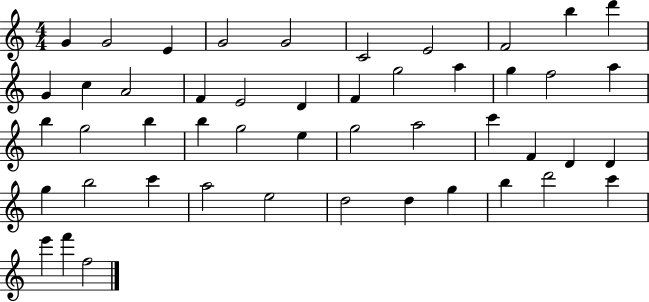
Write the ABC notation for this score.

X:1
T:
M:4/4
L:1/8
K:C
G2 G4 E2 | G4 G4 | C4 E4 | F4 b2 d'2 |
G2 c2 A4 | F2 E4 D2 | F2 g4 a2 | g2 f4 a2 |
b2 g4 b2 | b2 g4 e2 | g4 a4 | c'2 F2 D2 D2 |
g2 b4 c'2 | a4 e4 | d4 d2 g2 | b2 d'4 c'2 |
e'2 f'2 f4 |]